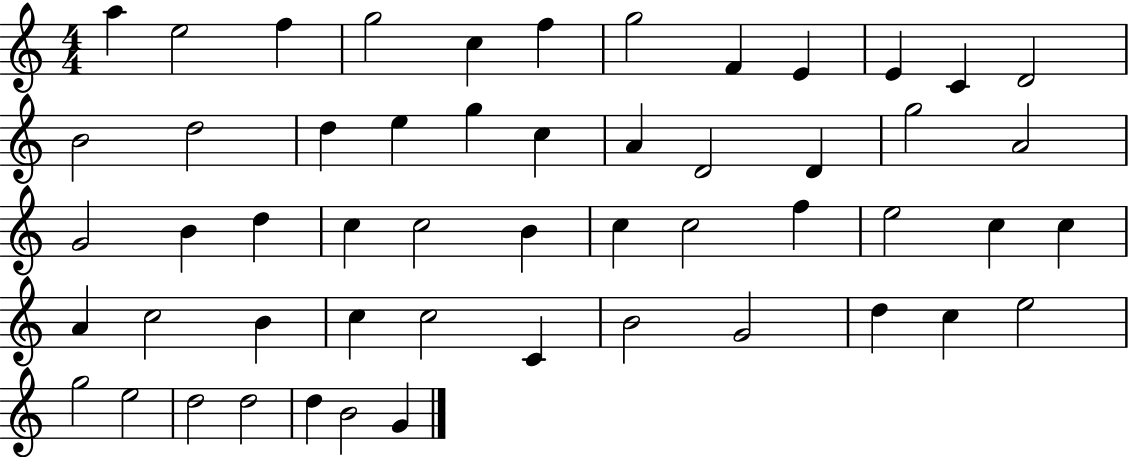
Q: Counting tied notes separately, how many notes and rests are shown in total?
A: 53